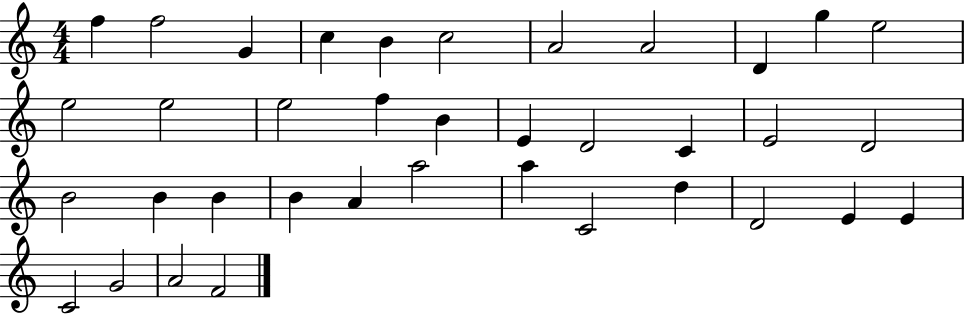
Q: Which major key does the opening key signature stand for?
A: C major